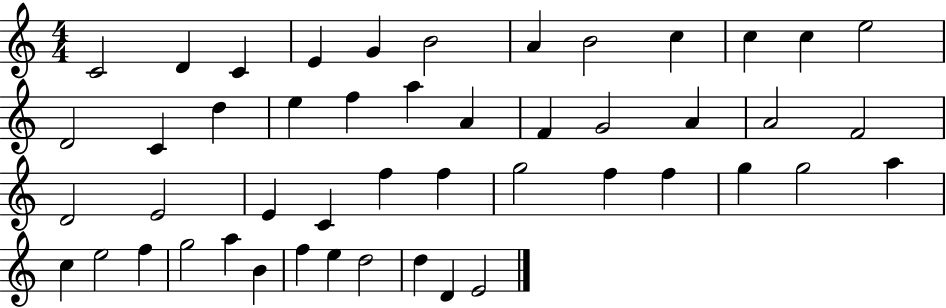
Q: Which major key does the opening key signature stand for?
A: C major